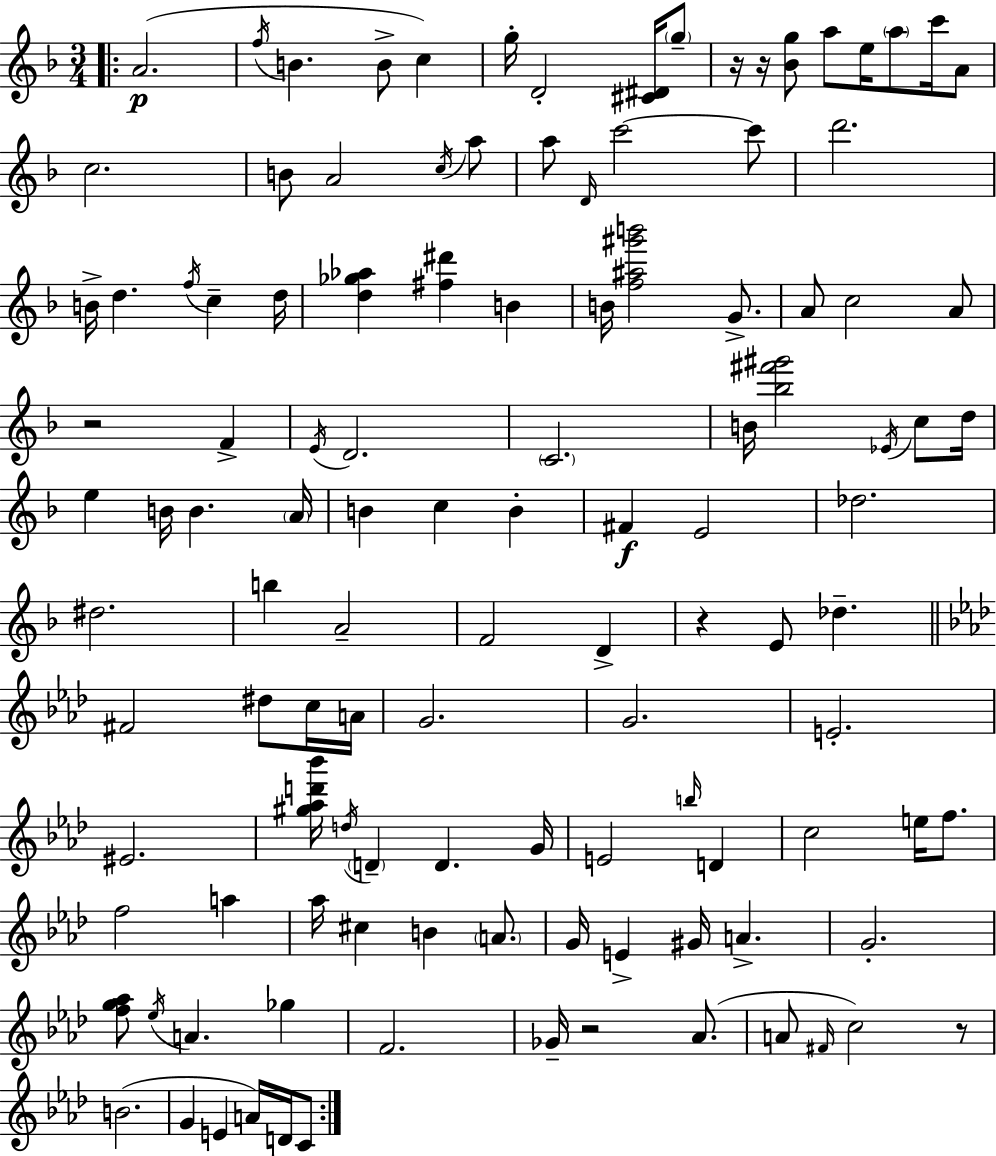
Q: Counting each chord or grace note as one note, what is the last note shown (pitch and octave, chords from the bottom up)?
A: C4